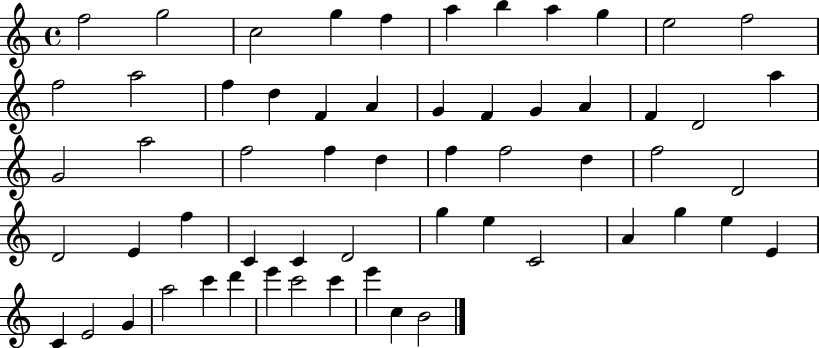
X:1
T:
M:C
L:1/8
K:C
f4 g4 | c4 g2 f2 | a2 b2 a2 g2 | e4 f4 |
f4 a4 | f2 d2 F2 A2 | G2 F2 G2 A2 | F2 D4 a2 |
G4 a4 | f4 f2 d2 | f2 f4 d2 | f4 D4 |
D4 E2 f2 | C2 C2 D4 | g2 e2 C4 | A2 g2 e2 E2 |
C2 E4 G2 | a4 c'2 d'2 | e'2 c'4 c'2 | e'2 c2 B4 |]